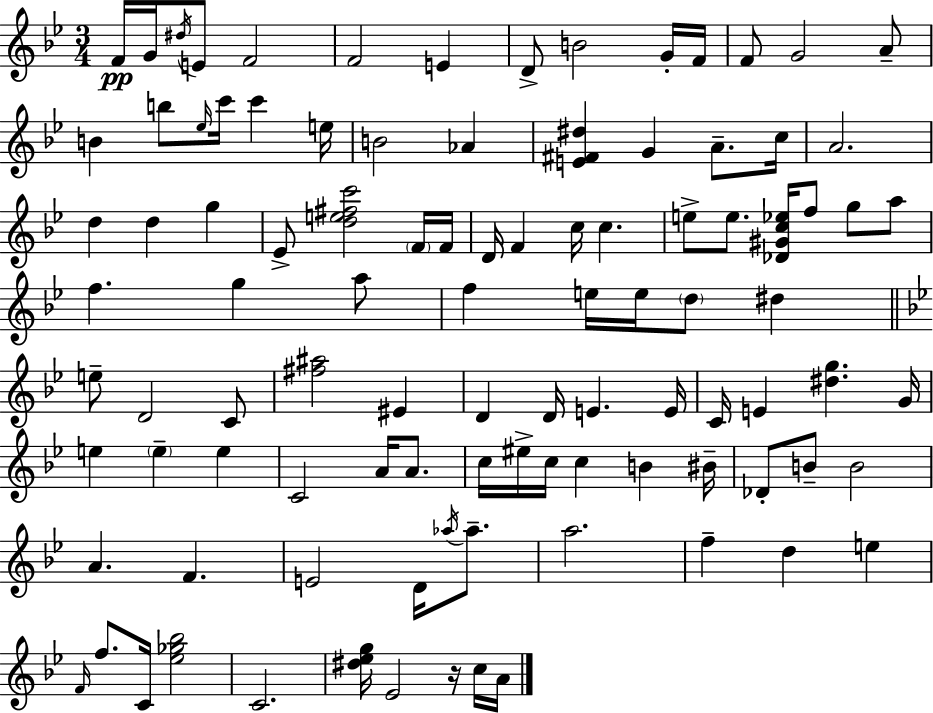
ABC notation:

X:1
T:
M:3/4
L:1/8
K:Bb
!pp!F/2 G/2 {/^d/2} =E F4 | F4 =E2 | !accent!D =B4 .G/2 F/2 | F G4 !tenuto!A |
=B2 =b {e/2} c'/2 c'2 =e/2 | =B4 _A2 | [=E^F^d]2 G2 !tenuto!A3/2 c/2 | A6 |
d2 d2 g2 | !accent!E [d=e^fc']4 =F/2 =F/2 | D/2 F2 c/2 c3 | !accent!=e =e3/2 [_D^Gc_e]/2 f =g a |
f3 g2 a | f2 =e/2 =e/2 d ^d2 ||
K:Gm
!tenuto!=e D4 C | [^f^a]4 ^E2 | D2 D/2 =E3 =E/2 | C/2 =E2 [^dg]3 G/2 |
=e2 !tenuto!=e2 =e2 | C4 A/2 A3/2 | c/2 !accent!^e/2 c/2 c2 =B2 !tenuto!^B/2 | ._D !tenuto!=B =B4 |
A3 F3 | =E4 D/2 {/_a/2} !tenuto!_a3/2 | a6 | !tenuto!f2 d2 =e2 |
{F/2} f3/2 C/2 [e_gb]4 | C6 | [^deg]/2 E4 z/2 c/2 A/2 |]